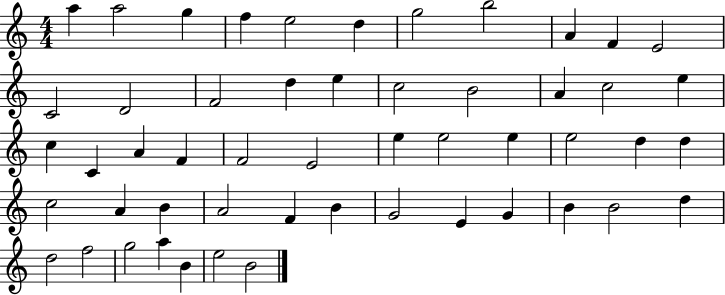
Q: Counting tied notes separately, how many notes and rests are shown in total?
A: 52